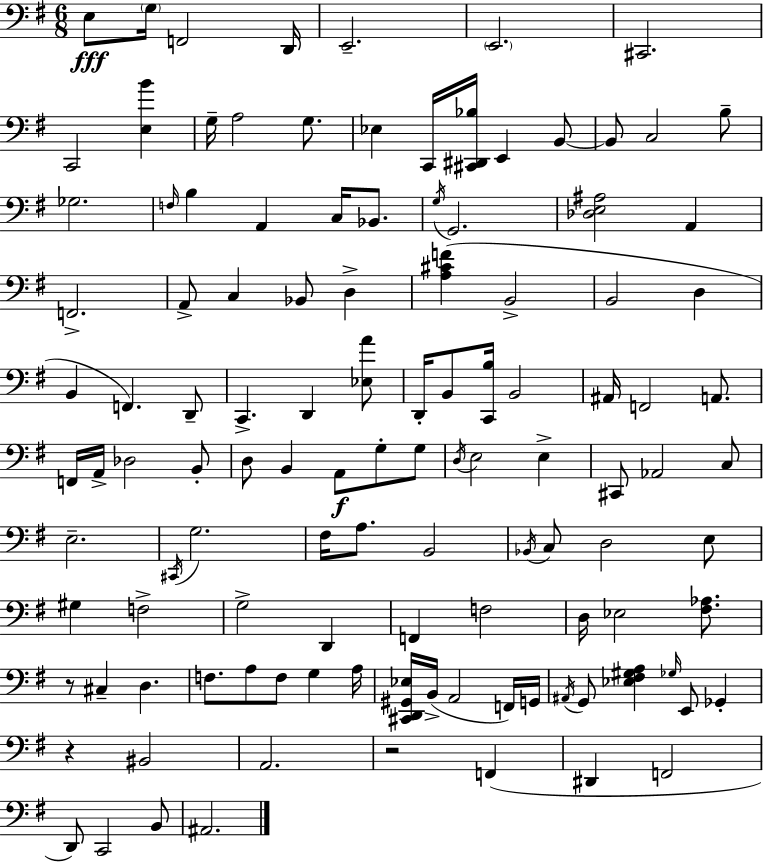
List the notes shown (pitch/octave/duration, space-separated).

E3/e G3/s F2/h D2/s E2/h. E2/h. C#2/h. C2/h [E3,B4]/q G3/s A3/h G3/e. Eb3/q C2/s [C#2,D#2,Bb3]/s E2/q B2/e B2/e C3/h B3/e Gb3/h. {F3/s} B3/q A2/q C3/s Bb2/e. {G3/s} G2/h. [Db3,E3,A#3]/h A2/q F2/h. A2/e C3/q Bb2/e D3/q [A3,C#4,F4]/q B2/h B2/h D3/q B2/q F2/q. D2/e C2/q. D2/q [Eb3,A4]/e D2/s B2/e [C2,B3]/s B2/h A#2/s F2/h A2/e. F2/s A2/s Db3/h B2/e D3/e B2/q A2/e G3/e G3/e {D3/s} E3/h E3/q C#2/e Ab2/h C3/e E3/h. {C#2/s} G3/h. F#3/s A3/e. B2/h {Bb2/s} C3/e D3/h E3/e G#3/q F3/h G3/h D2/q F2/q F3/h D3/s Eb3/h [F#3,Ab3]/e. R/e C#3/q D3/q. F3/e. A3/e F3/e G3/q A3/s [C#2,D2,G#2,Eb3]/s B2/s A2/h F2/s G2/s {A#2/s} G2/e [Eb3,F#3,G#3,A3]/q {Gb3/s} E2/e Gb2/q R/q B#2/h A2/h. R/h F2/q D#2/q F2/h D2/e C2/h B2/e A#2/h.